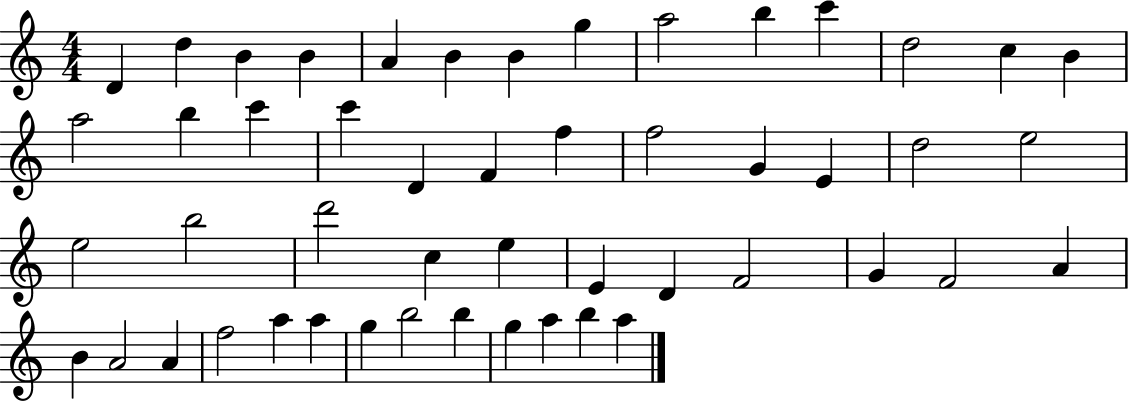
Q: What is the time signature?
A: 4/4